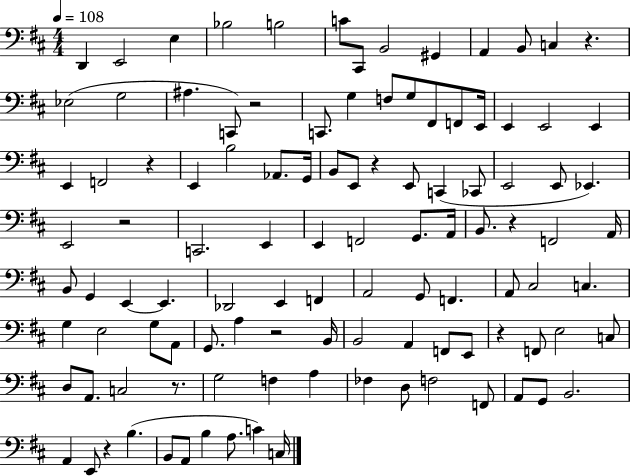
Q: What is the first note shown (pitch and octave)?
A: D2